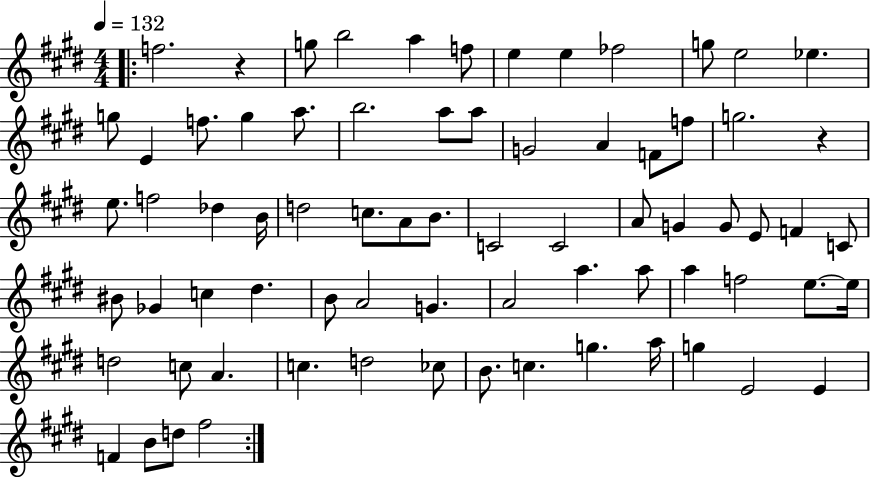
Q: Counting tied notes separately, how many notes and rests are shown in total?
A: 73